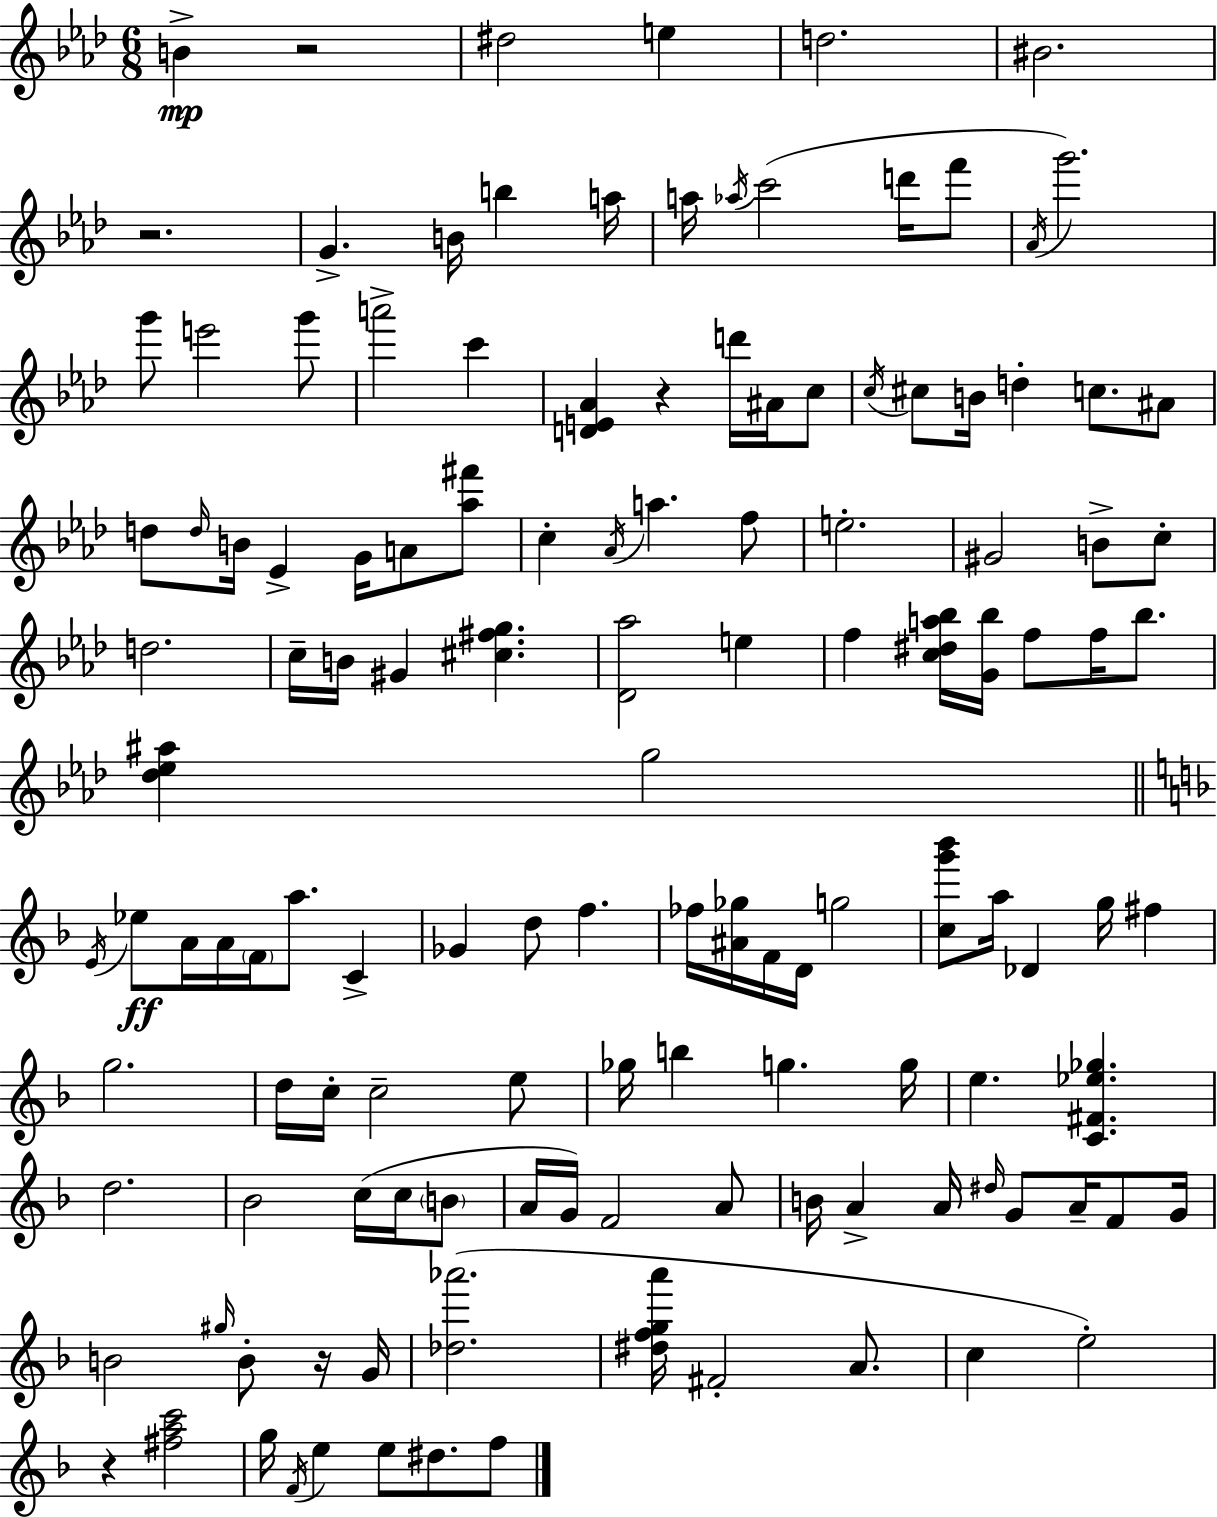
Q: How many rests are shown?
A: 5